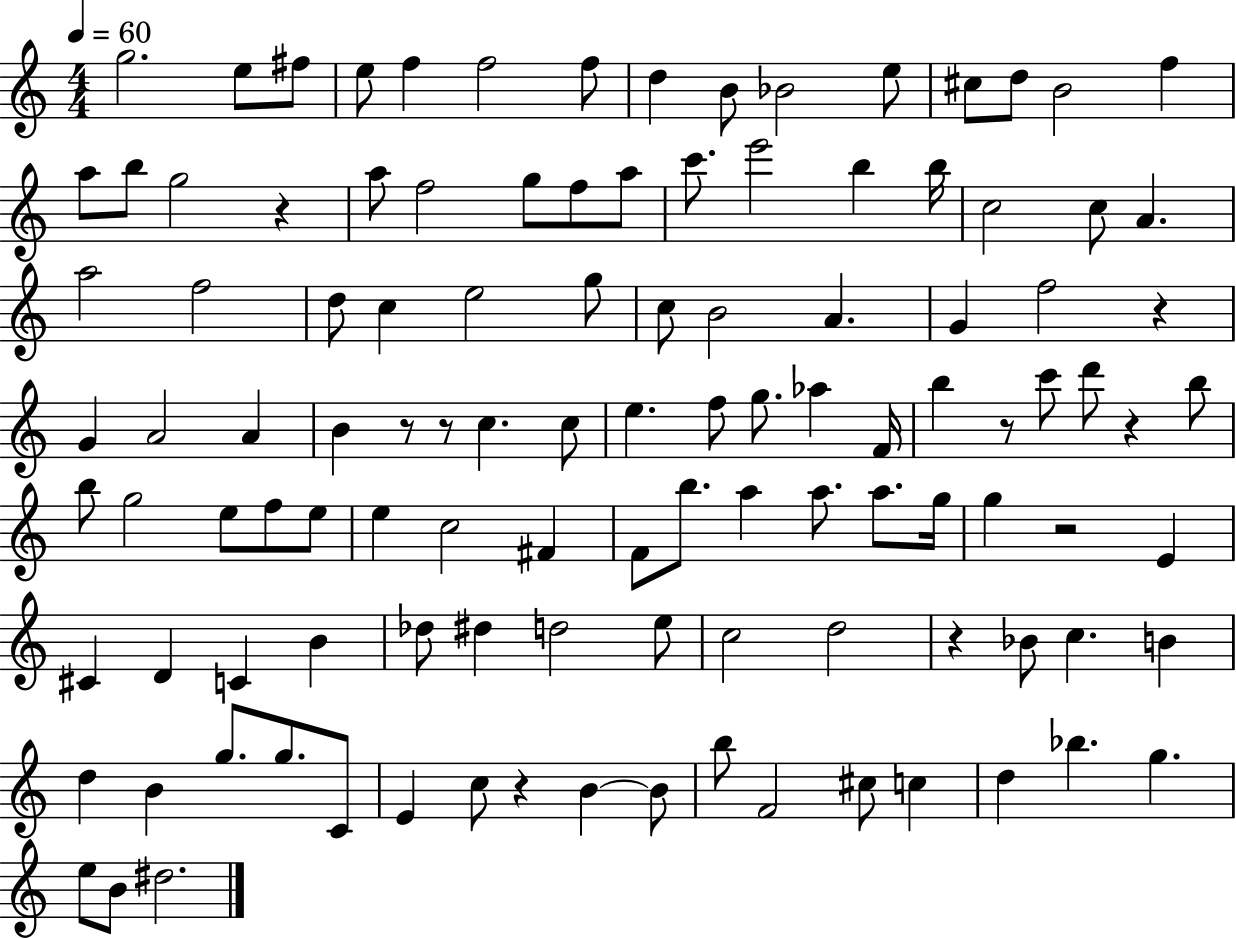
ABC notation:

X:1
T:
M:4/4
L:1/8
Q:1/4=60
K:C
g6 e ^f | e f2 f4 f | d2 B _B4 e | ^c d B4 f2 |
a b g4 z2 | a f4 g f a | c'3/2 e'4 b2 b/2 | c4 c A3 |
a4 f4 | d c2 e4 g | c B4 A3 | G2 f4 z2 |
G2 A4 A2 | B2 z z c3 c | e3 f g3/2 _a2 F/2 | b2 z c' d' z2 b |
b g4 e f e | e2 c4 ^F2 | F b3/2 a2 a3/2 a3/2 g/2 | g2 z4 E2 |
^C2 D2 =C2 B2 | _d ^d2 =d4 e | c4 d4 | z2 _B c3 =B2 |
d2 B2 g3/2 g3/2 C | E2 c z2 B2- B | b F4 ^c =c2 | d2 _b3 g3 |
e B ^d6 |]